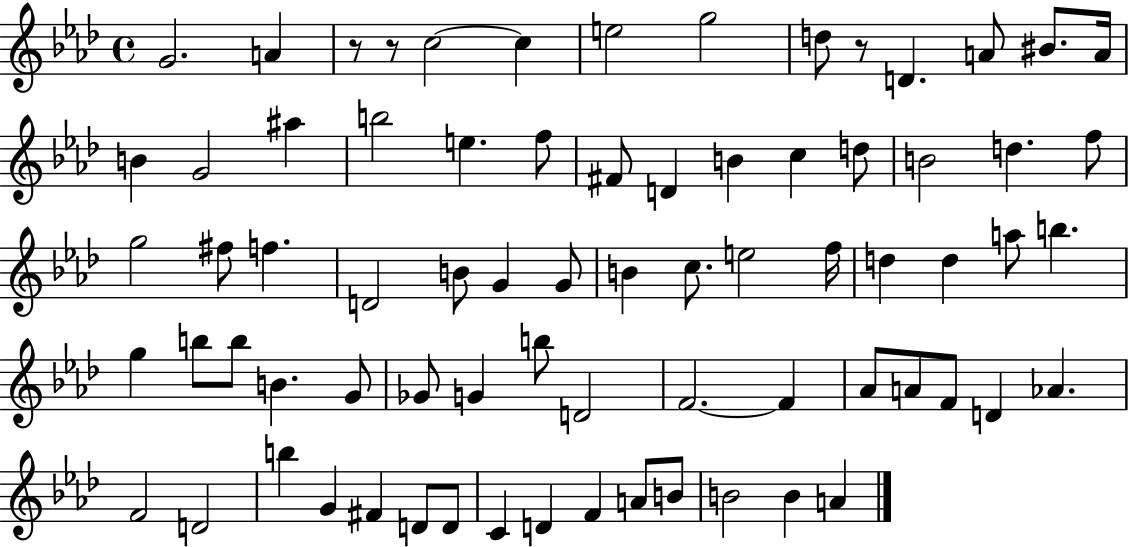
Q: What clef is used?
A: treble